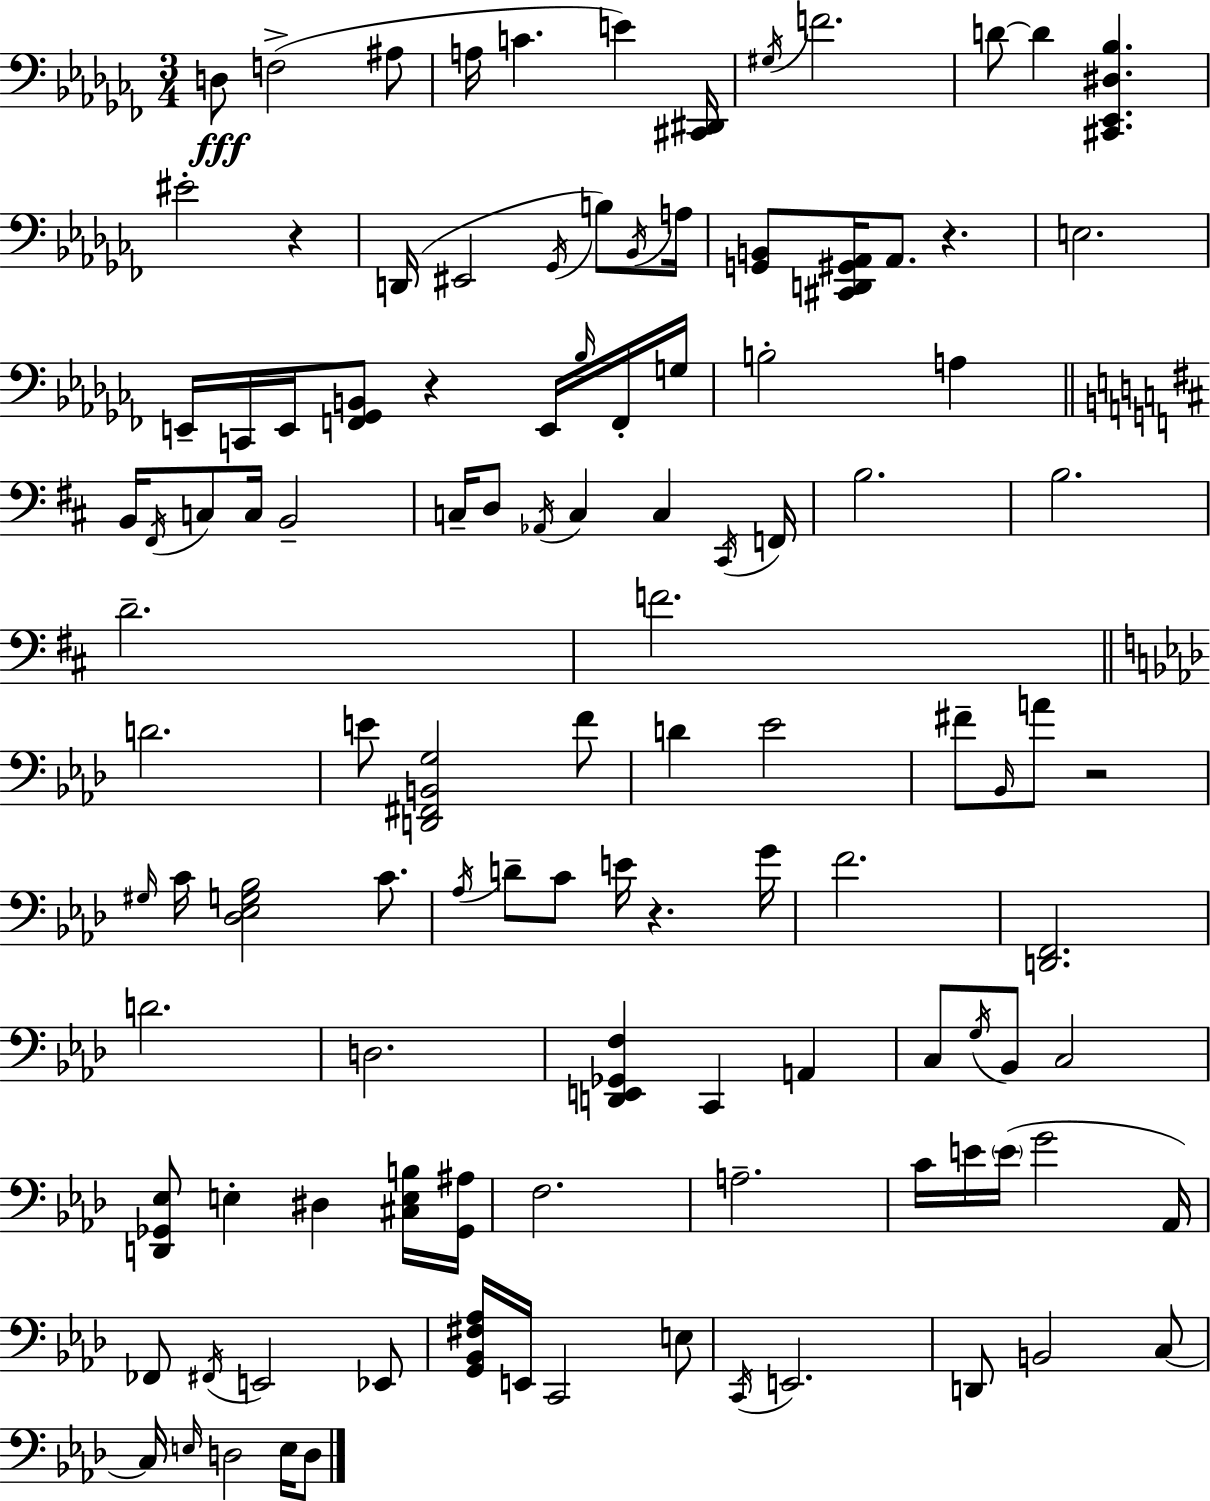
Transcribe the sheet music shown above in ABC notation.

X:1
T:
M:3/4
L:1/8
K:Abm clef=bass
!fff!=D, (!accent!=F,4 ^A, | =A,/2 =C3 =E2) [^C,,^D,,]/2 | {/^G,/2} =F6 | =D- =D2 [^C,,E,,^D,B,]3 |
.^E4 z2 | (=D,,/2 ^E,,4 {/G,,/2} =B,) {/_B,,/2} =A,/2 | [=G,,=B,,] [^C,,=D,,^G,,A,,]/2 A,,3/2 z3 | =E,6 |
!tenuto!=E,,/2 =C,,/2 =E,,/2 [=F,,G,,=B,,] z2 =E,,/2 {_B,/2} .=F,,/2 =G,/2 | .=B,4 =A,2 ||
K:D clef=bass
B,,/2 {/F,,/2} =C, =C,/2 !tenuto!B,,4 | !tenuto!=C,/2 D, {/_A,,/2} =C,2 =C,2 {/^C,,/2} =F,,/2 | B,6 | B,6 |
!tenuto!D6 | =F6 ||
K:Fm clef=bass
=D6 | =E [=D,,^F,,=B,,G,]4 =F | =D2 E4 | !tenuto!^F {B,,/2} =A z4 |
{^G,/2} C/2 [D,E,=G,B,]4 C3/2 | {/A,/2} !tenuto!=D C =E/2 z3 G/2 | F6 | [=D,,F,,]6 |
=D6 | =D,6 | [=D,,=E,,_G,,F,]2 C,,2 =A,,2 | C, {/G,/2} B,, C,4 |
[=D,,_G,,E,] .=E,2 ^D,2 [^C,=E,=B,]/2 [_G,,^A,]/2 | F,6 | !tenuto!=A,6 | C/2 =E/2 (=E/2 G4 A,,/2) |
_F,, {/^F,,/2} =E,,4 _E,, | [G,,B,,^F,A,]/2 =E,,/2 C,,4 =E, | {/C,,/2} =E,,6 | =D,, =B,,4 C,- |
C,/2 {=E,/2} =D,4 =E,/2 =D, |]